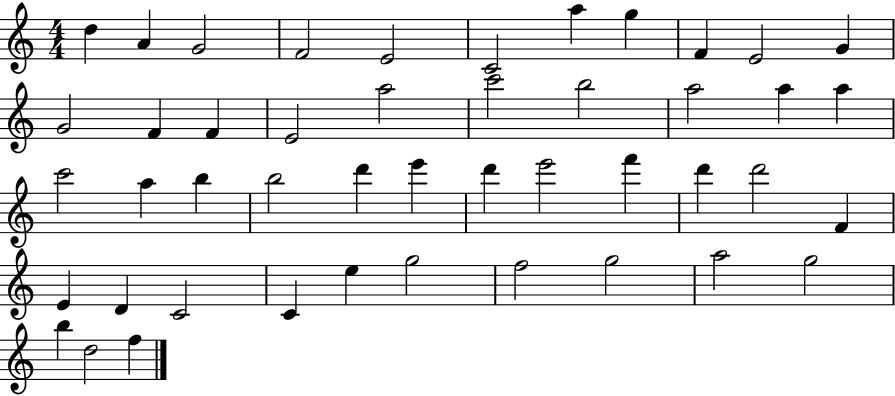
X:1
T:
M:4/4
L:1/8
K:C
d2 A2 G4 | F4 E4 | C4 a2 g2 | F2 E4 G2 |
G4 F2 F2 | E4 a4 | c'4 b4 | a4 a2 a2 |
c'4 a2 b2 | b4 d'2 e'2 | d'2 e'4 f'2 | d'2 d'4 F2 |
E2 D2 C4 | C2 e2 g4 | f4 g4 | a4 g4 |
b2 d4 f2 |]